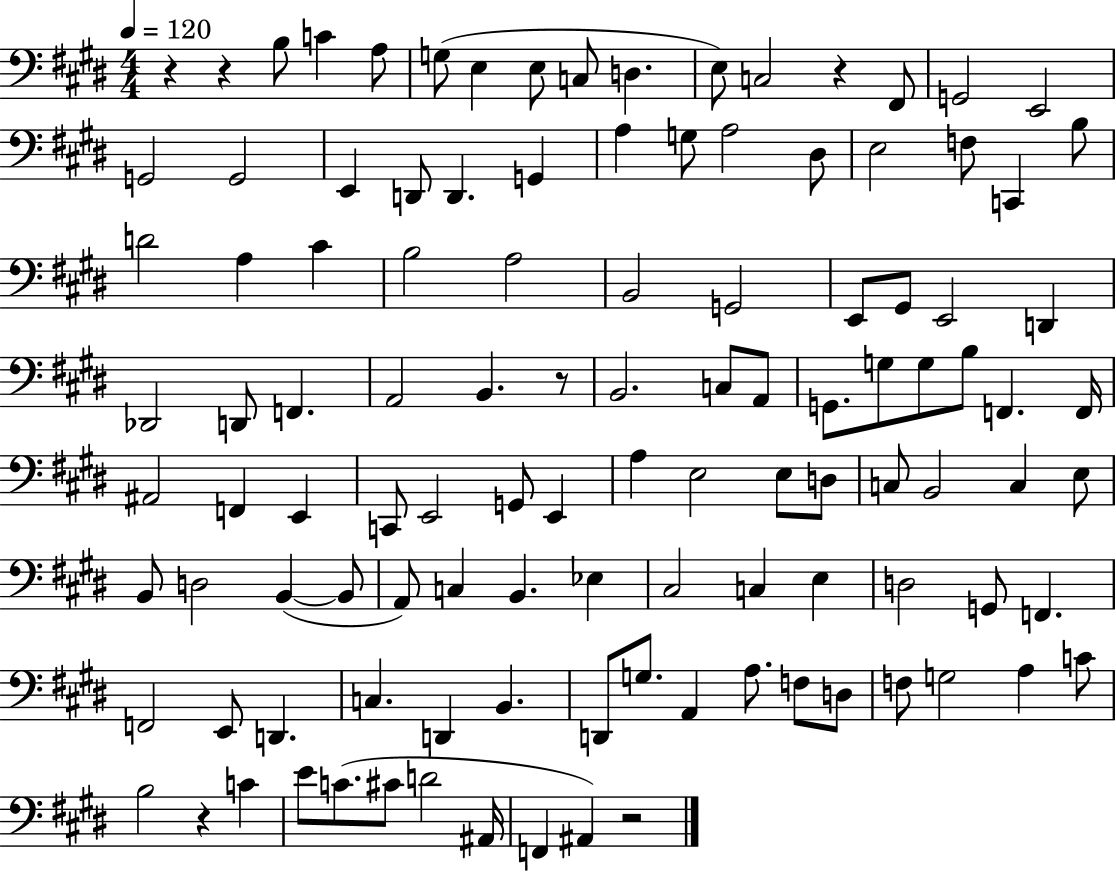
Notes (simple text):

R/q R/q B3/e C4/q A3/e G3/e E3/q E3/e C3/e D3/q. E3/e C3/h R/q F#2/e G2/h E2/h G2/h G2/h E2/q D2/e D2/q. G2/q A3/q G3/e A3/h D#3/e E3/h F3/e C2/q B3/e D4/h A3/q C#4/q B3/h A3/h B2/h G2/h E2/e G#2/e E2/h D2/q Db2/h D2/e F2/q. A2/h B2/q. R/e B2/h. C3/e A2/e G2/e. G3/e G3/e B3/e F2/q. F2/s A#2/h F2/q E2/q C2/e E2/h G2/e E2/q A3/q E3/h E3/e D3/e C3/e B2/h C3/q E3/e B2/e D3/h B2/q B2/e A2/e C3/q B2/q. Eb3/q C#3/h C3/q E3/q D3/h G2/e F2/q. F2/h E2/e D2/q. C3/q. D2/q B2/q. D2/e G3/e. A2/q A3/e. F3/e D3/e F3/e G3/h A3/q C4/e B3/h R/q C4/q E4/e C4/e. C#4/e D4/h A#2/s F2/q A#2/q R/h